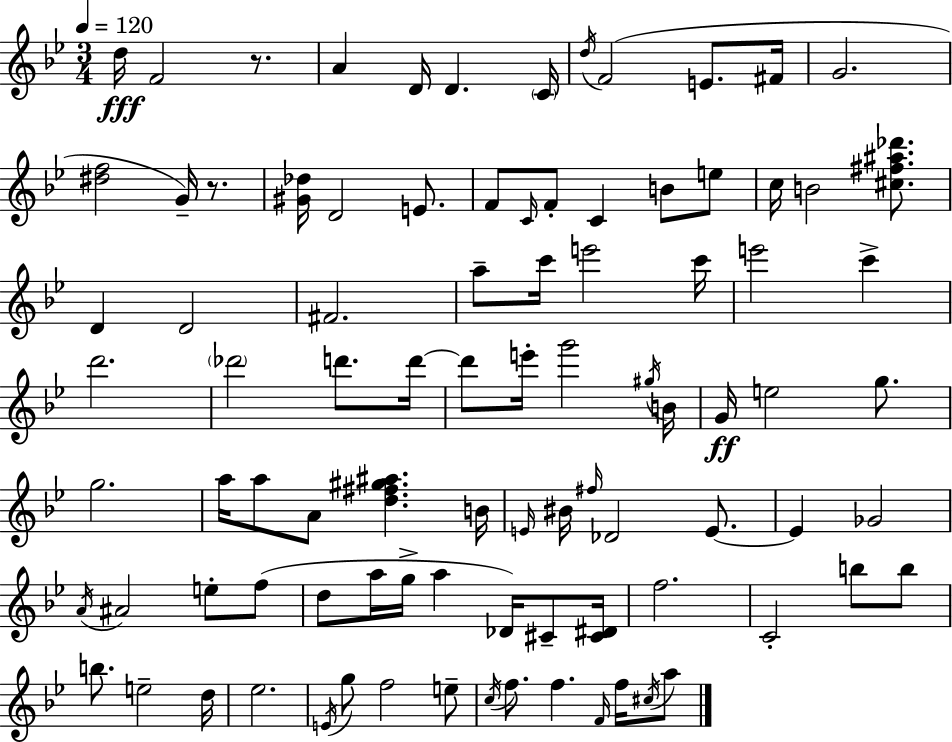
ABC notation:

X:1
T:
M:3/4
L:1/8
Q:1/4=120
K:Gm
!fff!d/2 F4 z3/2 | A2 D/2 D3 C/2 | {/d/2} (F4 =E3/2 ^F/2 | G6 |
[^df]4 !tenuto!G/2) z3/2 | [^G_d]/2 =D4 =E3/2 | F {C/2} .F C2 =B =e | c/2 =B4 [^c^f^a_d']3/2 |
D2 D4 | ^F6 | !tenuto!a c'/2 =e'4 c'/2 | =e'4 !accent!c'2 |
d'6 | _d'4 =d'3/2 =d'/2- | d' .=e'/2 g'4 {/^g/2} =B/2 | !ff!G/2 =e4 g3/2 |
g6 | a/2 a A [d^f^g^a]3 =B/2 | {=E/2} ^B/2 {^f/2} _D4 =E3/2- | =E2 _G4 |
{/A/2} ^A4 .=e (f | d a/2 !accent!g/2 a2 _D/2) !tenuto!^C [^C^D]/2 | f6 | .C4 =b =b |
=b3/2 !tenuto!=e4 d/2 | e6 | {/=E/2} g f4 !tenuto!=e | {/c/2} f3/2 f3 {F/2} f/2 {/^c/2} a |]